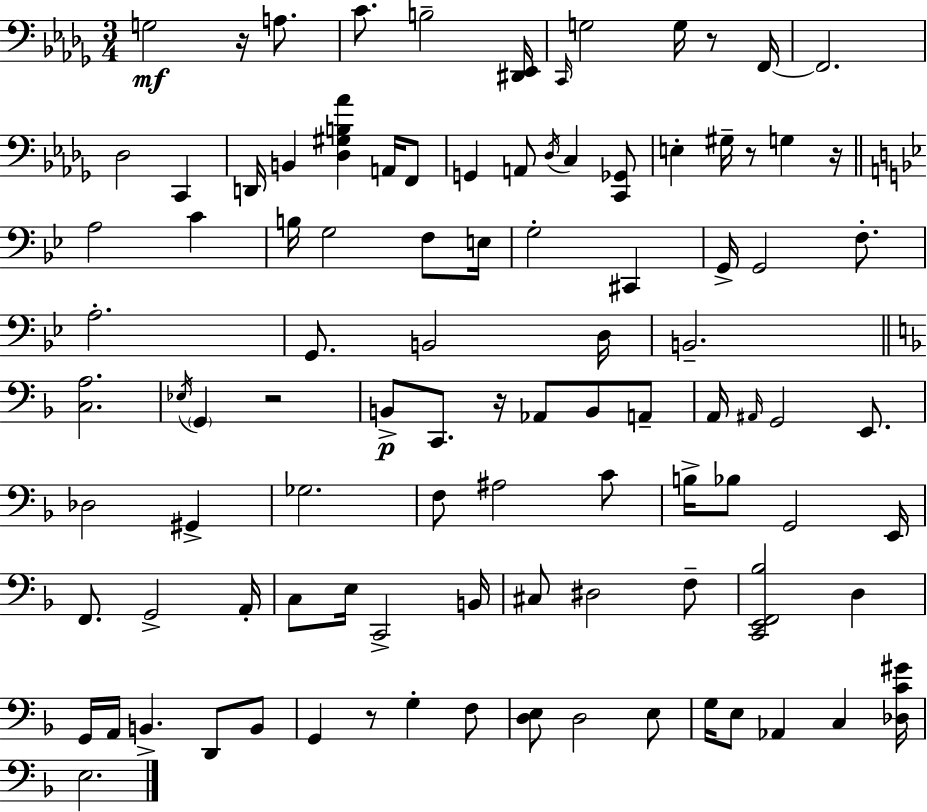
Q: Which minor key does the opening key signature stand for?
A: Bb minor